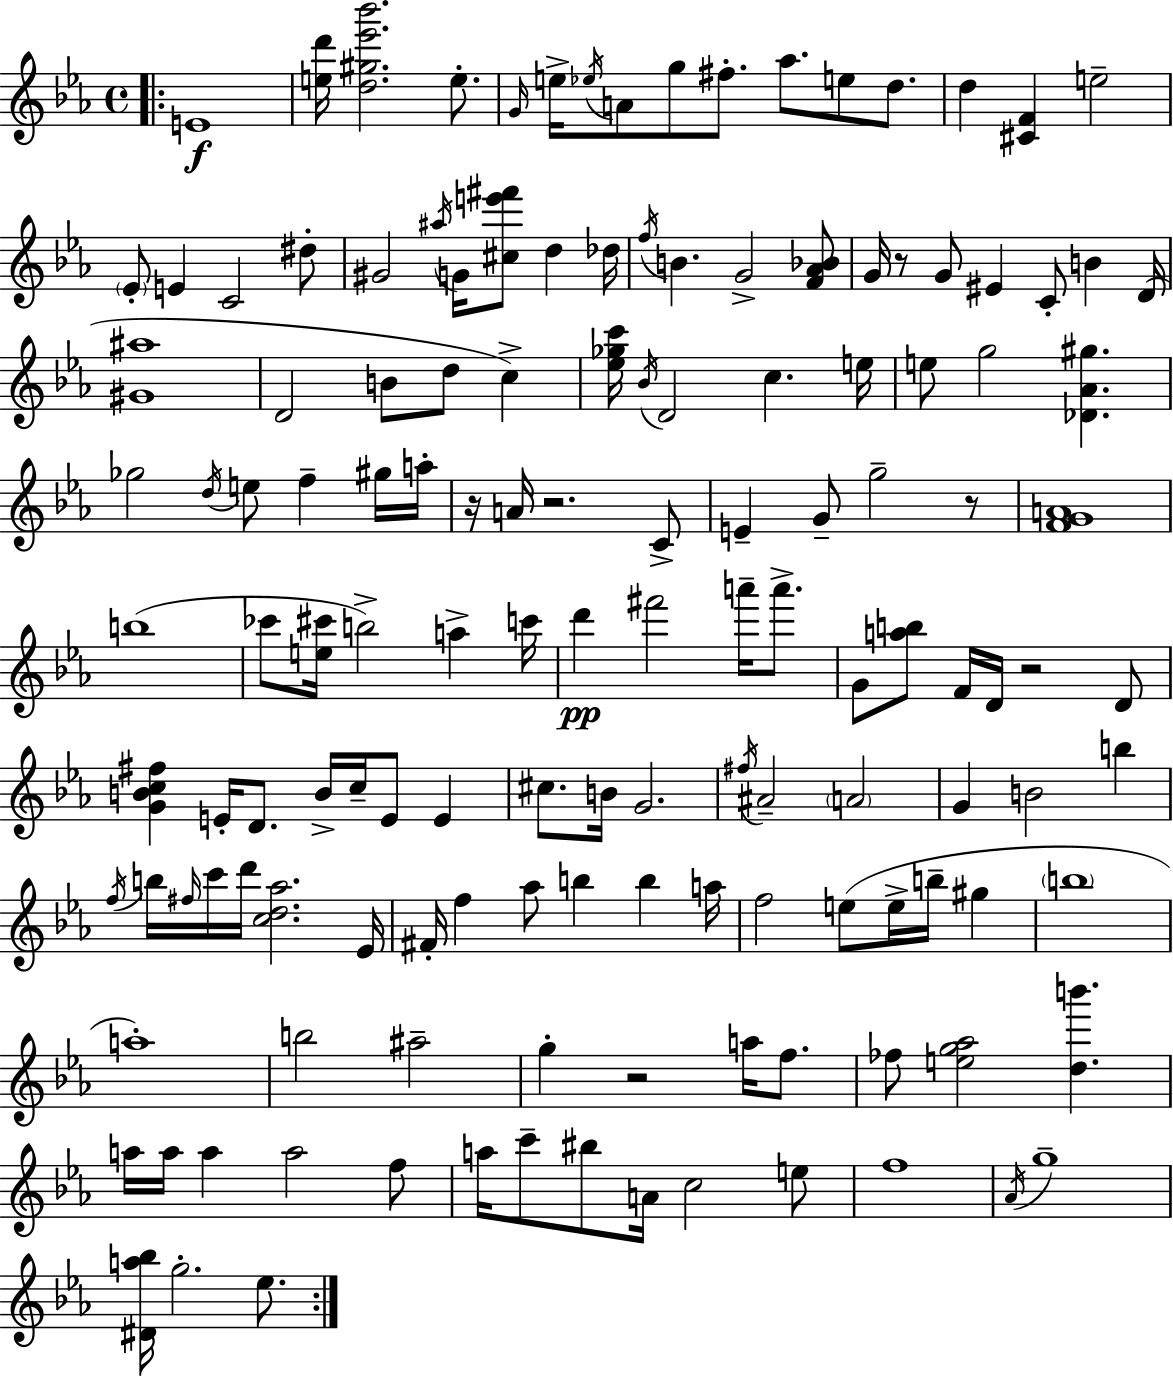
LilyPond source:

{
  \clef treble
  \time 4/4
  \defaultTimeSignature
  \key c \minor
  \repeat volta 2 { \bar ".|:" e'1\f | <e'' d'''>16 <d'' gis'' ees''' bes'''>2. e''8.-. | \grace { g'16 } e''16-> \acciaccatura { ees''16 } a'8 g''8 fis''8.-. aes''8. e''8 d''8. | d''4 <cis' f'>4 e''2-- | \break \parenthesize ees'8-. e'4 c'2 dis''8-. | gis'2 \acciaccatura { ais''16 } g'16 <cis'' e''' fis'''>8 d''4 des''16 | \acciaccatura { f''16 } b'4. g'2-> <f' aes' bes'>8 | g'16 r8 g'8 eis'4 c'8-. b'4 d'16( | \break <gis' ais''>1 | d'2 b'8 d''8 c''4->) | <ees'' ges'' c'''>16 \acciaccatura { bes'16 } d'2 c''4. e''16 | e''8 g''2 <des' aes' gis''>4. | \break ges''2 \acciaccatura { d''16 } e''8 f''4-- gis''16 a''16-. | r16 a'16 r2. c'8-> | e'4-- g'8-- g''2-- r8 | <f' g' a'>1 | \break b''1( | ces'''8 <e'' cis'''>16 b''2->) a''4-> c'''16 | d'''4\pp fis'''2 a'''16-- a'''8.-> | g'8 <a'' b''>8 f'16 d'16 r2 d'8 | \break <g' b' c'' fis''>4 e'16-. d'8. b'16-> c''16-- e'8 e'4 | cis''8. b'16 g'2. | \acciaccatura { fis''16 } ais'2-- \parenthesize a'2 | g'4 b'2 b''4 | \break \acciaccatura { f''16 } b''16 \grace { fis''16 } c'''16 d'''16 <c'' d'' aes''>2. ees'16 | fis'16-. f''4 aes''8 b''4 b''4 a''16 | f''2 e''8( e''16-> b''16-- gis''4 | \parenthesize b''1 | \break a''1-.) | b''2 ais''2-- | g''4-. r2 a''16 f''8. | fes''8 <e'' g'' aes''>2 <d'' b'''>4. | \break a''16 a''16 a''4 a''2 f''8 | a''16 c'''8-- bis''8 a'16 c''2 e''8 | f''1 | \acciaccatura { aes'16 } g''1-- | \break <dis' a'' bes''>16 g''2.-. ees''8. | }
}